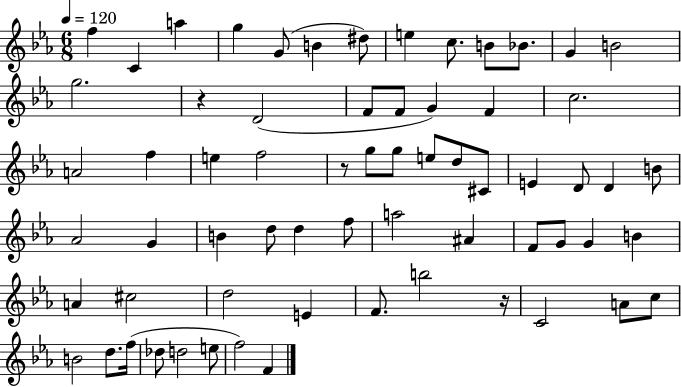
F5/q C4/q A5/q G5/q G4/e B4/q D#5/e E5/q C5/e. B4/e Bb4/e. G4/q B4/h G5/h. R/q D4/h F4/e F4/e G4/q F4/q C5/h. A4/h F5/q E5/q F5/h R/e G5/e G5/e E5/e D5/e C#4/e E4/q D4/e D4/q B4/e Ab4/h G4/q B4/q D5/e D5/q F5/e A5/h A#4/q F4/e G4/e G4/q B4/q A4/q C#5/h D5/h E4/q F4/e. B5/h R/s C4/h A4/e C5/e B4/h D5/e. F5/s Db5/e D5/h E5/e F5/h F4/q